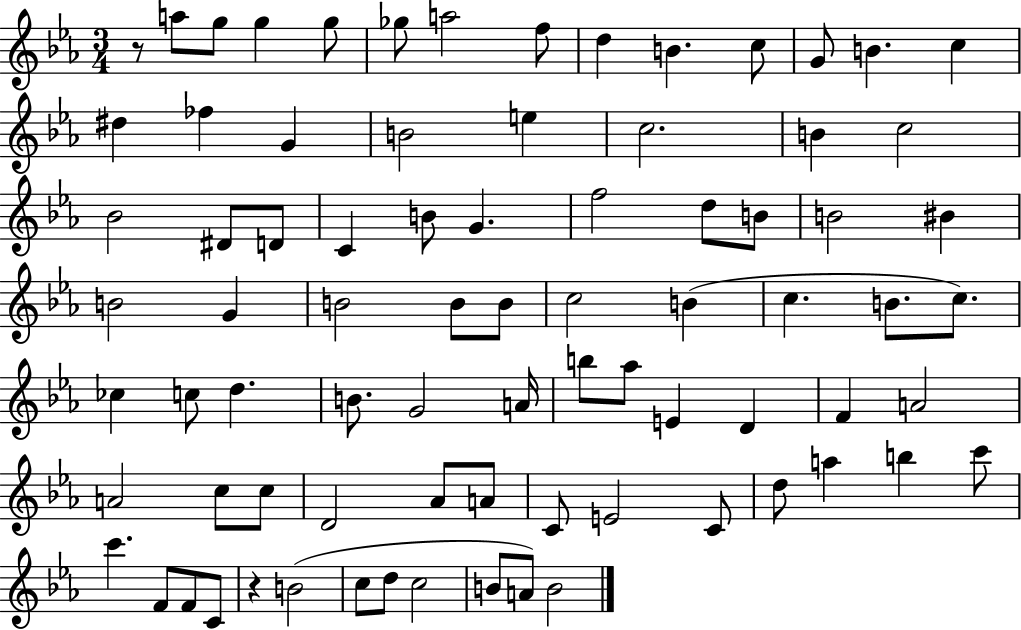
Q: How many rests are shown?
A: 2